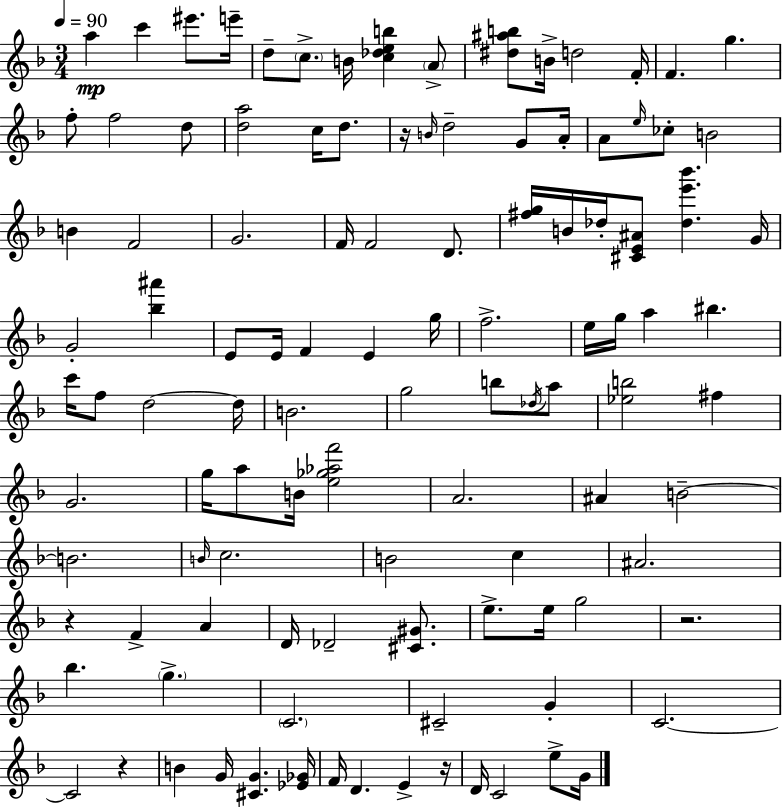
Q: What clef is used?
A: treble